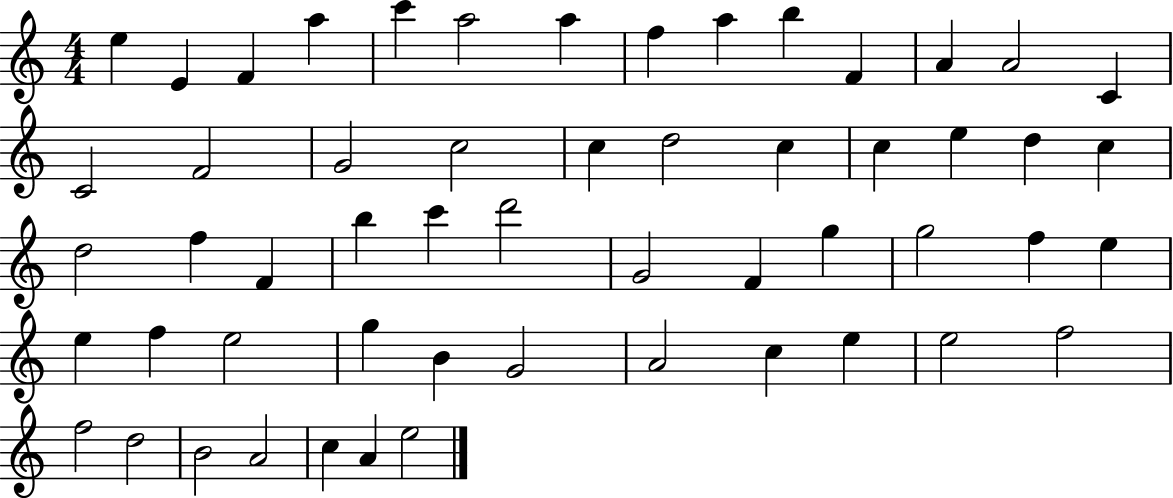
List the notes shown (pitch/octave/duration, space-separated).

E5/q E4/q F4/q A5/q C6/q A5/h A5/q F5/q A5/q B5/q F4/q A4/q A4/h C4/q C4/h F4/h G4/h C5/h C5/q D5/h C5/q C5/q E5/q D5/q C5/q D5/h F5/q F4/q B5/q C6/q D6/h G4/h F4/q G5/q G5/h F5/q E5/q E5/q F5/q E5/h G5/q B4/q G4/h A4/h C5/q E5/q E5/h F5/h F5/h D5/h B4/h A4/h C5/q A4/q E5/h